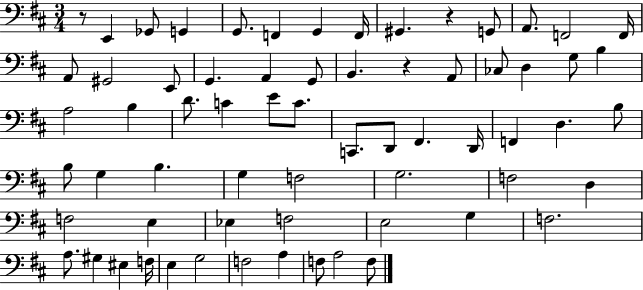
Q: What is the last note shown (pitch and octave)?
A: F3